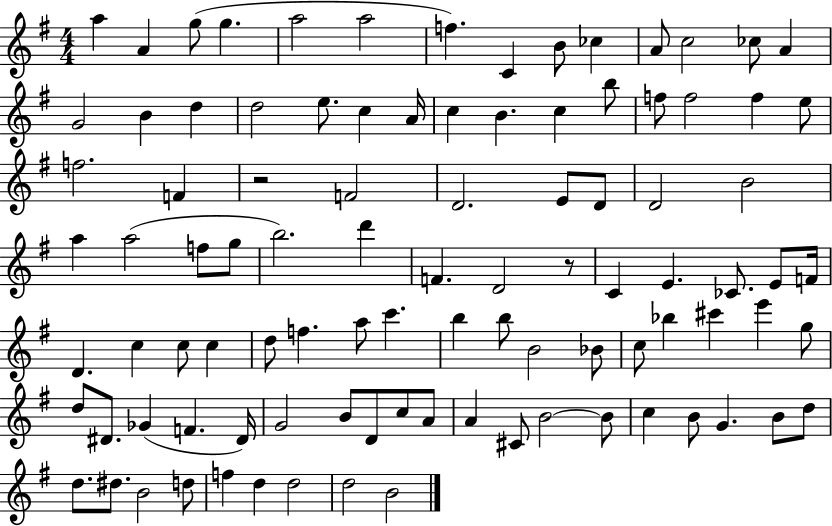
{
  \clef treble
  \numericTimeSignature
  \time 4/4
  \key g \major
  a''4 a'4 g''8( g''4. | a''2 a''2 | f''4.) c'4 b'8 ces''4 | a'8 c''2 ces''8 a'4 | \break g'2 b'4 d''4 | d''2 e''8. c''4 a'16 | c''4 b'4. c''4 b''8 | f''8 f''2 f''4 e''8 | \break f''2. f'4 | r2 f'2 | d'2. e'8 d'8 | d'2 b'2 | \break a''4 a''2( f''8 g''8 | b''2.) d'''4 | f'4. d'2 r8 | c'4 e'4. ces'8. e'8 f'16 | \break d'4. c''4 c''8 c''4 | d''8 f''4. a''8 c'''4. | b''4 b''8 b'2 bes'8 | c''8 bes''4 cis'''4 e'''4 g''8 | \break d''8 dis'8. ges'4( f'4. dis'16) | g'2 b'8 d'8 c''8 a'8 | a'4 cis'8 b'2~ b'8 | c''4 b'8 g'4. b'8 d''8 | \break d''8. dis''8. b'2 d''8 | f''4 d''4 d''2 | d''2 b'2 | \bar "|."
}